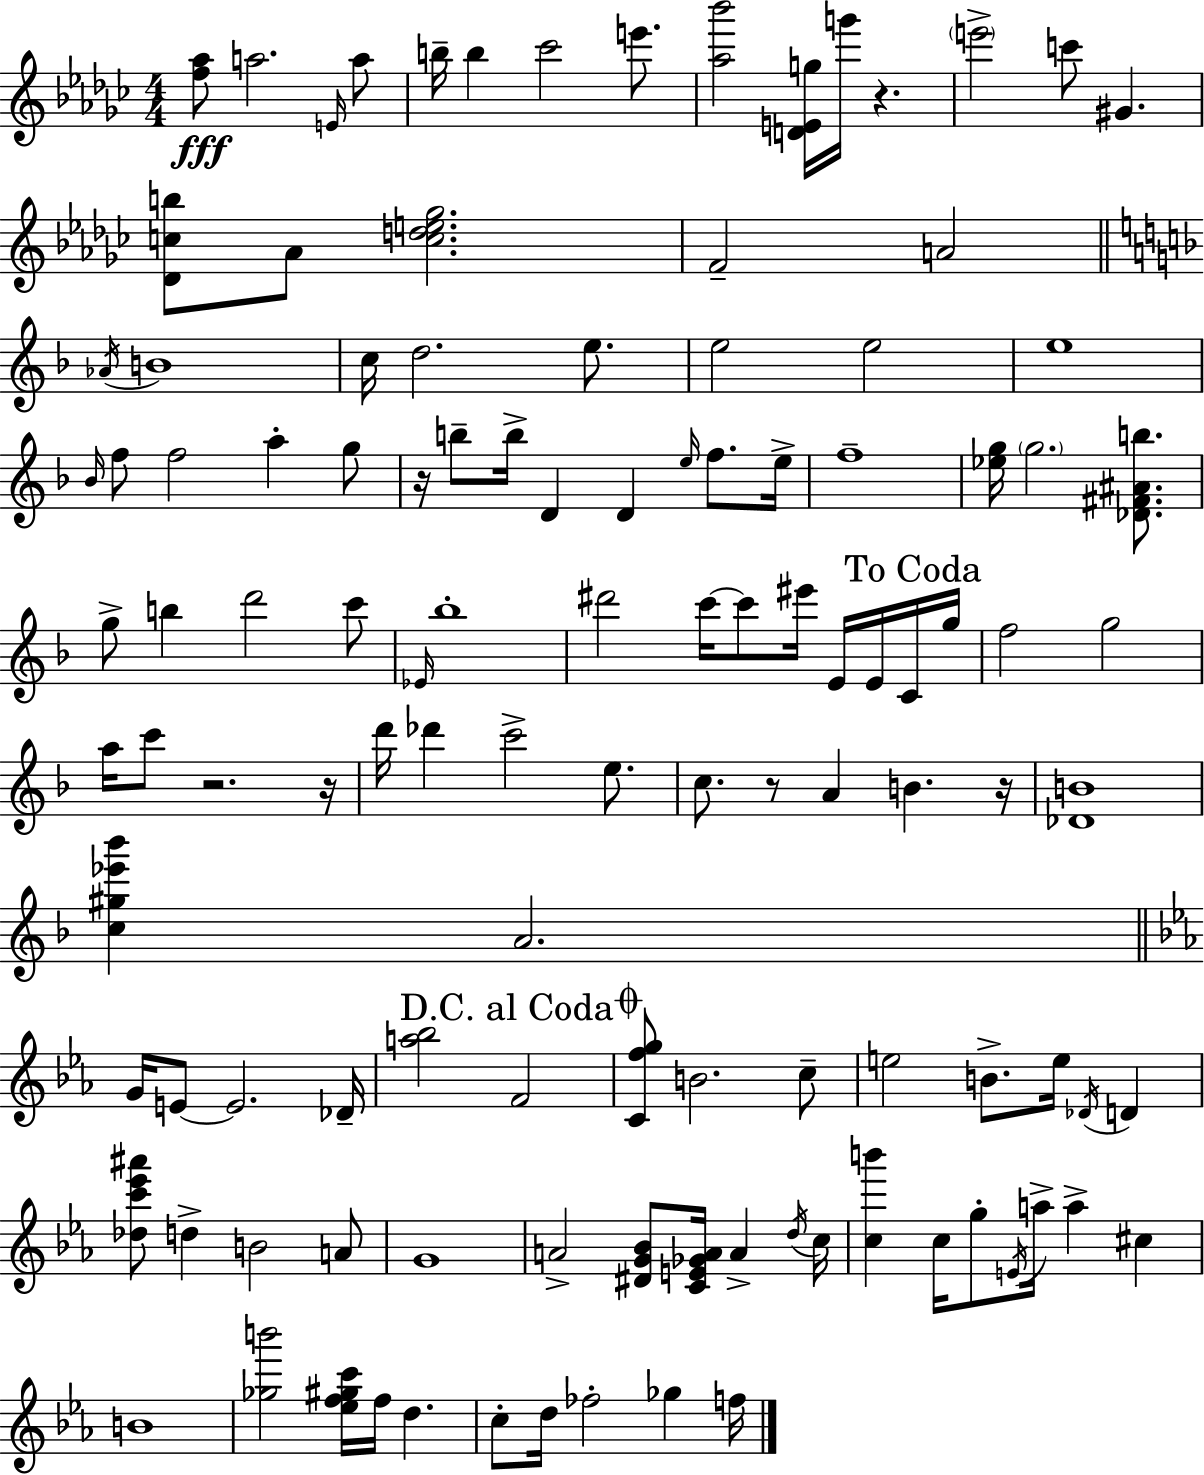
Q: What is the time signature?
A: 4/4